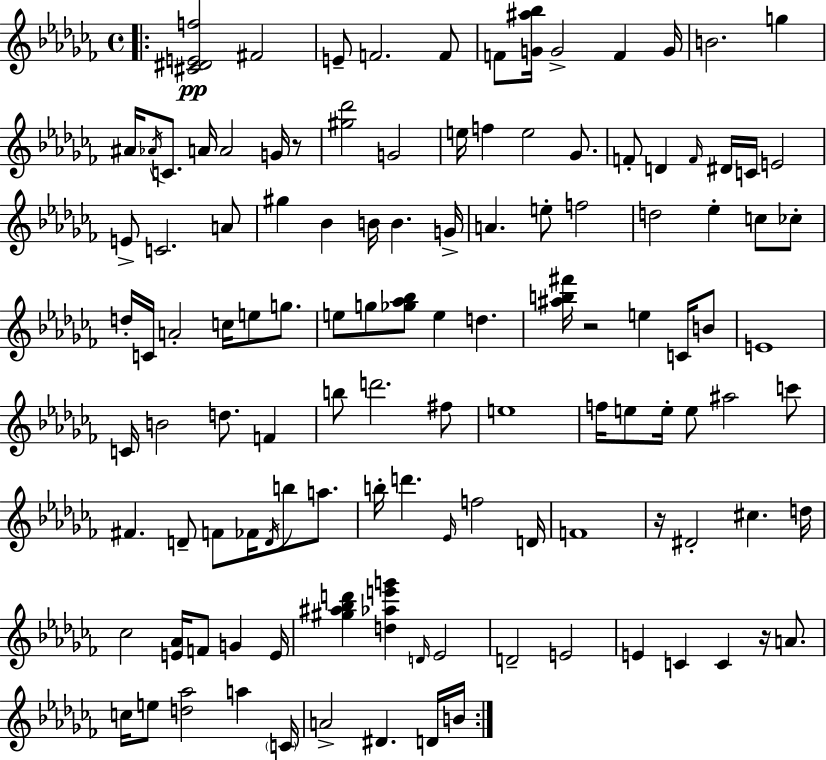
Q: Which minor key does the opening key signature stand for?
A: Ab minor